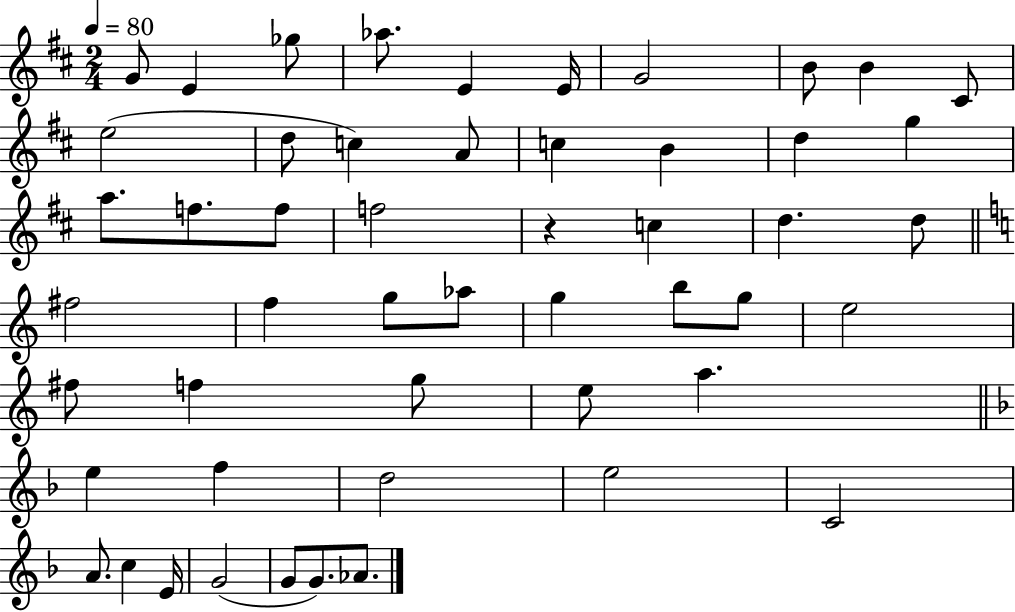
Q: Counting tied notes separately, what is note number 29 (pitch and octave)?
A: Ab5